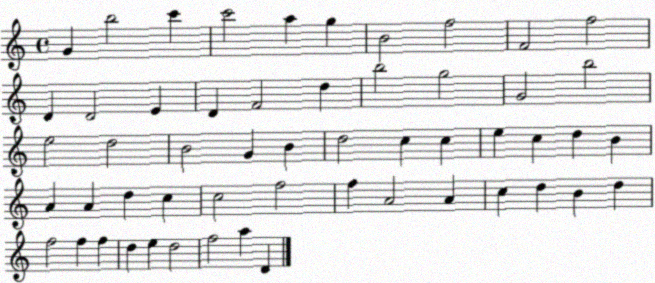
X:1
T:
M:C
L:1/8
K:C
G2 b4 c'2 | c'4 a2 g2 | B4 f4 | F4 f4 |
D2 D4 E2 | D2 F4 d2 | b4 g4 | G4 b4 |
e4 d4 | B4 G2 B2 | d4 c2 c2 | e2 c2 d2 B2 |
A2 A2 d2 c2 | c4 f4 | f2 A4 A2 | c2 d2 B2 d2 |
f4 f2 f2 | d2 e2 d4 | f4 a2 D2 |]